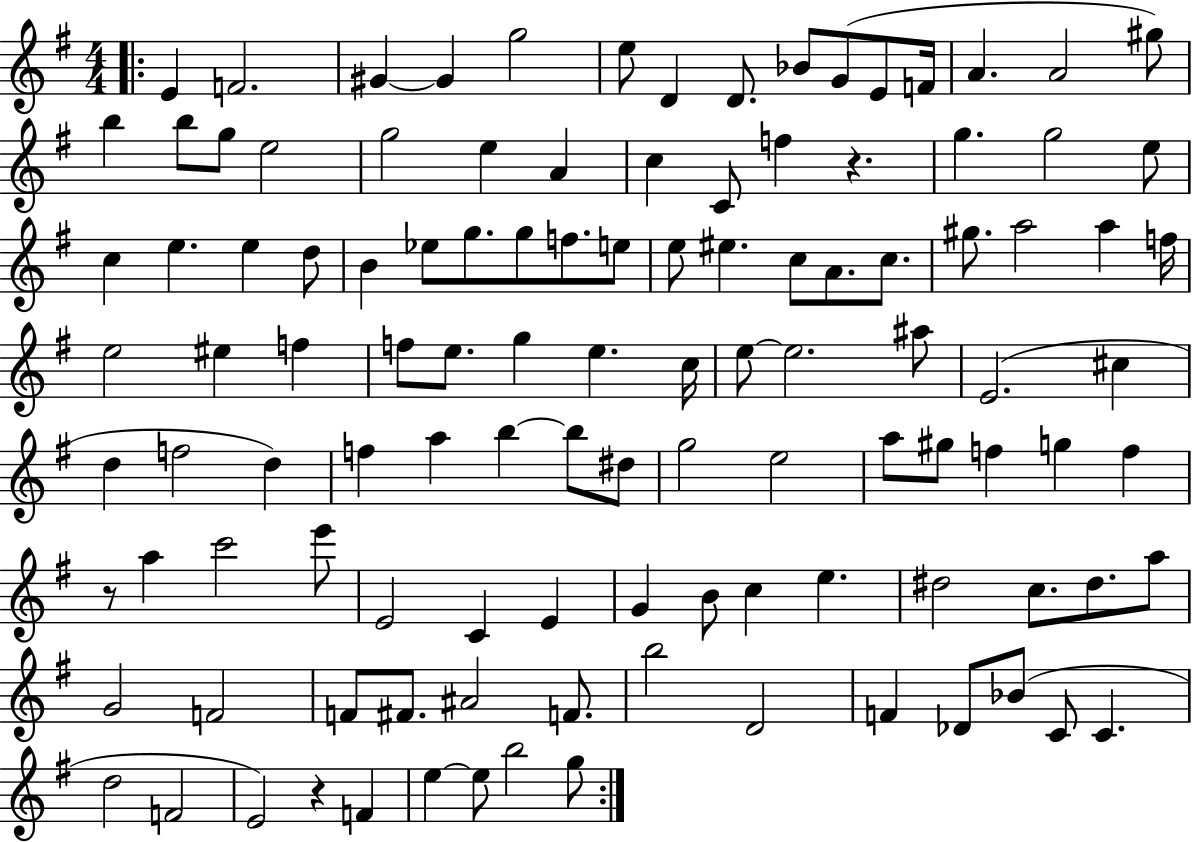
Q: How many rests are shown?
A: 3